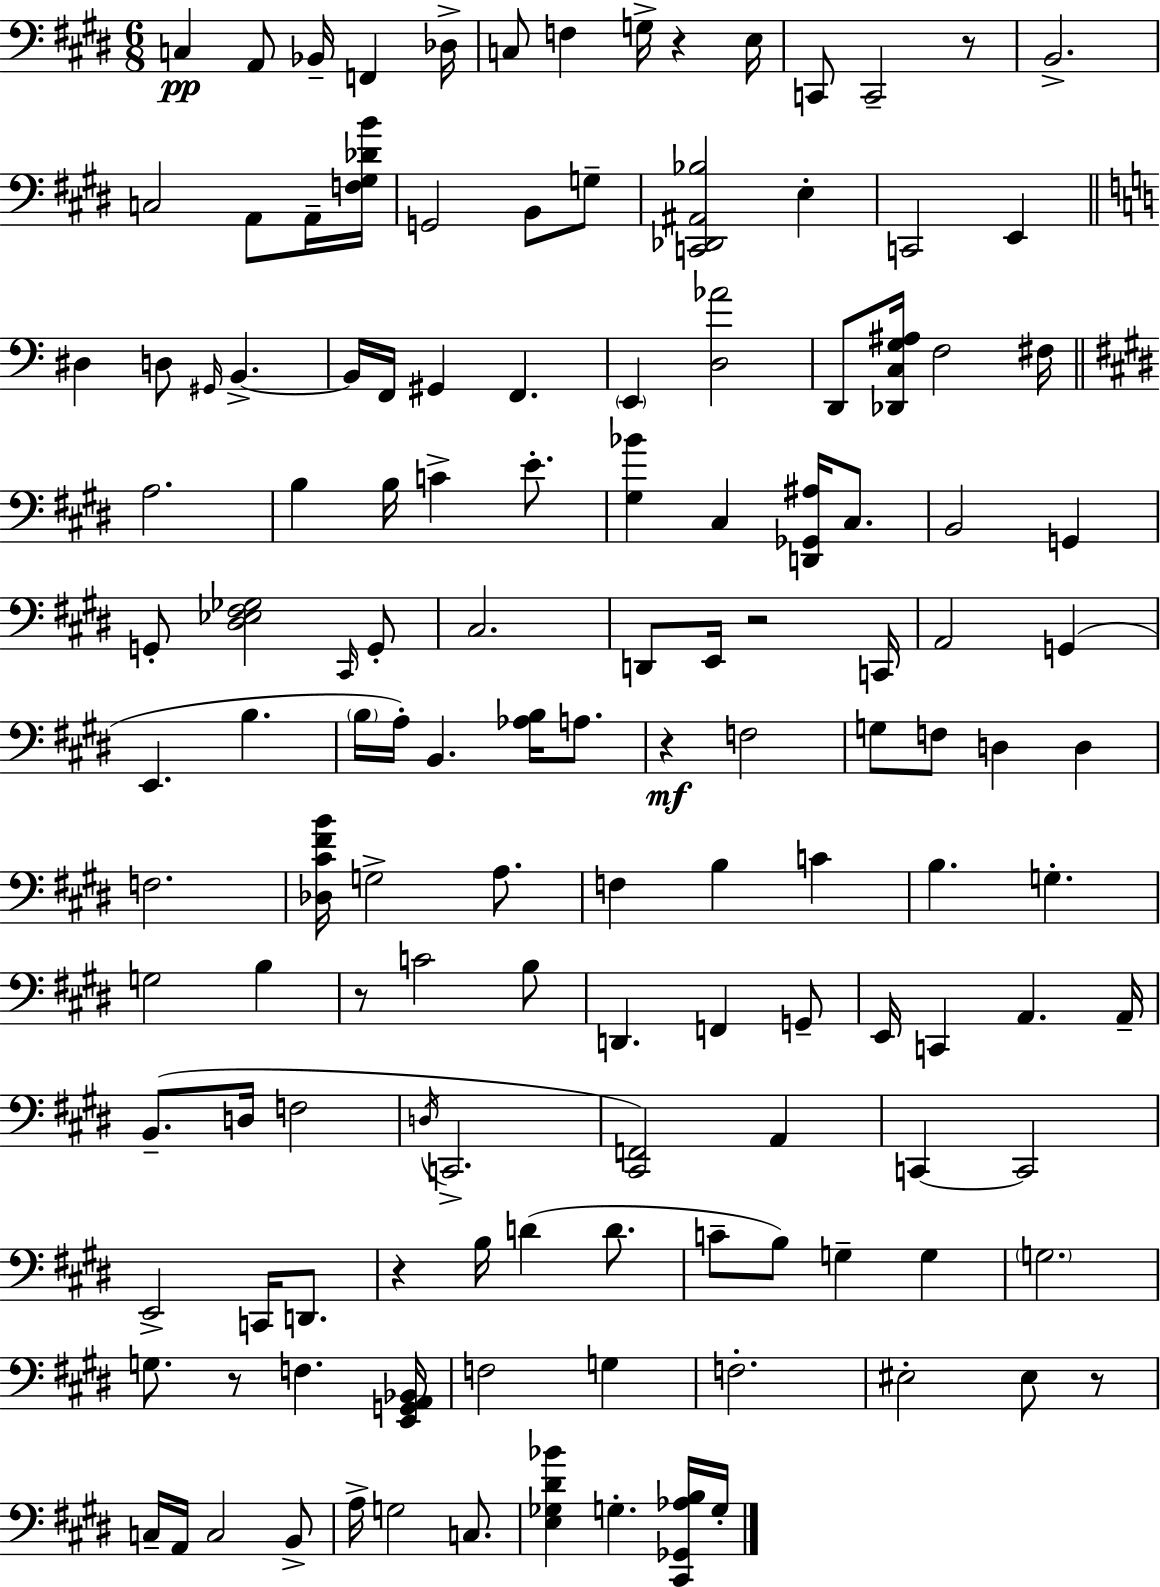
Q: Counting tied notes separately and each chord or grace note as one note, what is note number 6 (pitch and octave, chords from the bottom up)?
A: C3